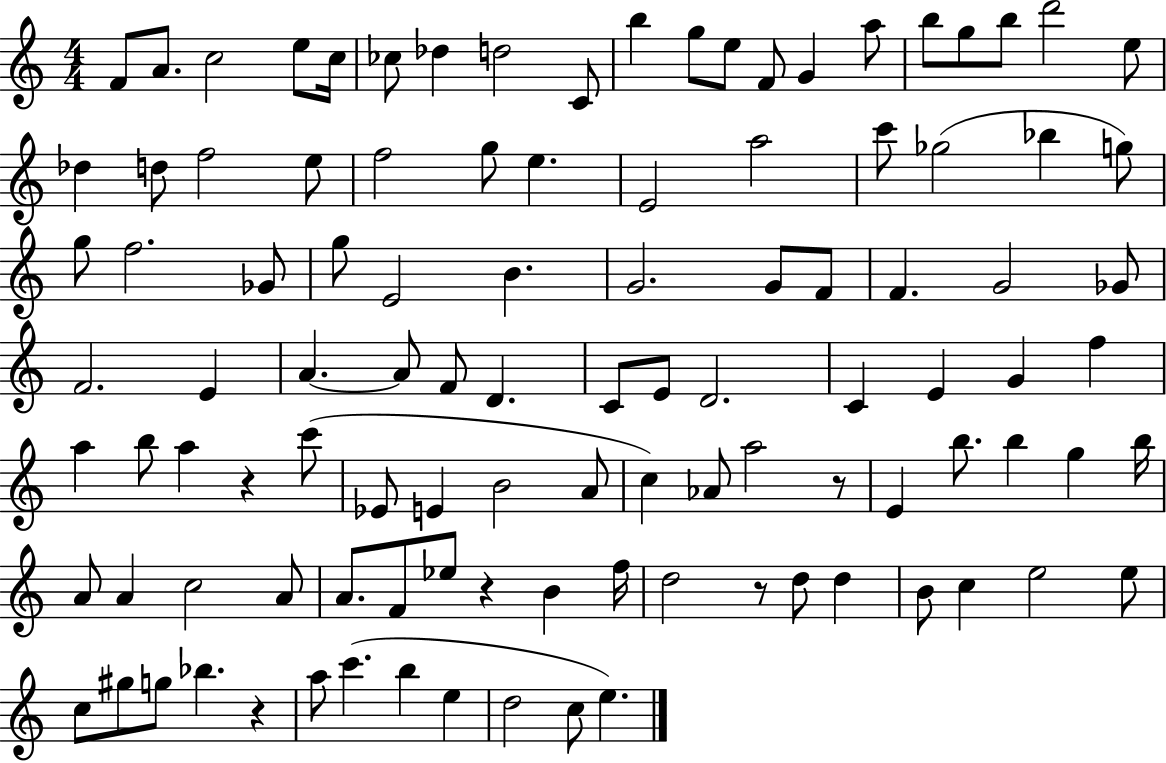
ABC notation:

X:1
T:
M:4/4
L:1/8
K:C
F A3/2 c4 e c/2 | _c _d2 =d4 =C | b2 g e F G2 a | b g b d'4 e |
_d2 =d f4 e | f4 g e3 | E4 a4 | c' (_g4 _b2 =g) |
g f6 _G | g E4 B3 | G6 G F | F3 G4 _G |
F6 E2 | A3- A F D3 | C E D6 | C2 E2 G2 f2 |
a2 b a2 z2 (c' | _E =E2 B4 A | c2) _A =a4 z | E2 b3/2 b2 g2 b/2 |
A A2 c4 A | A3/2 F _e z2 B2 f/2 | d4 z d d2 | B c2 e4 e |
c ^g =g _b3 z2 | a (c'3 b2 e2 | d4 c e3) |]